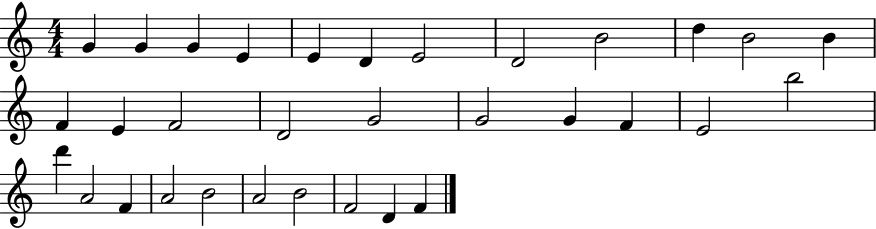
{
  \clef treble
  \numericTimeSignature
  \time 4/4
  \key c \major
  g'4 g'4 g'4 e'4 | e'4 d'4 e'2 | d'2 b'2 | d''4 b'2 b'4 | \break f'4 e'4 f'2 | d'2 g'2 | g'2 g'4 f'4 | e'2 b''2 | \break d'''4 a'2 f'4 | a'2 b'2 | a'2 b'2 | f'2 d'4 f'4 | \break \bar "|."
}